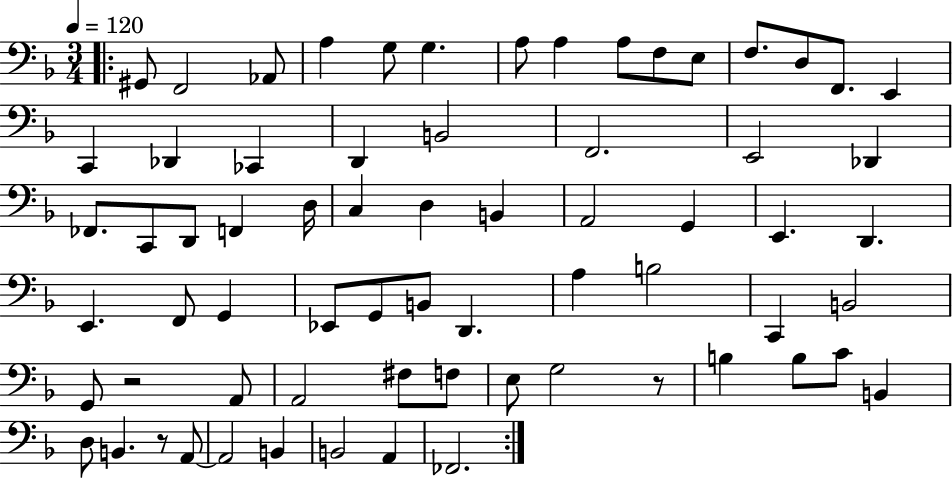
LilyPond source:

{
  \clef bass
  \numericTimeSignature
  \time 3/4
  \key f \major
  \tempo 4 = 120
  \repeat volta 2 { \bar ".|:" gis,8 f,2 aes,8 | a4 g8 g4. | a8 a4 a8 f8 e8 | f8. d8 f,8. e,4 | \break c,4 des,4 ces,4 | d,4 b,2 | f,2. | e,2 des,4 | \break fes,8. c,8 d,8 f,4 d16 | c4 d4 b,4 | a,2 g,4 | e,4. d,4. | \break e,4. f,8 g,4 | ees,8 g,8 b,8 d,4. | a4 b2 | c,4 b,2 | \break g,8 r2 a,8 | a,2 fis8 f8 | e8 g2 r8 | b4 b8 c'8 b,4 | \break d8 b,4. r8 a,8~ | a,2 b,4 | b,2 a,4 | fes,2. | \break }
}